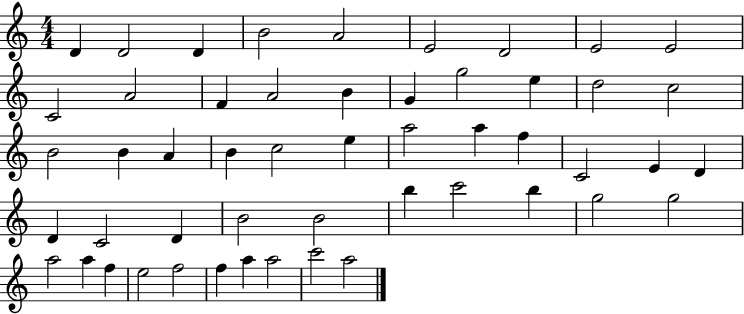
D4/q D4/h D4/q B4/h A4/h E4/h D4/h E4/h E4/h C4/h A4/h F4/q A4/h B4/q G4/q G5/h E5/q D5/h C5/h B4/h B4/q A4/q B4/q C5/h E5/q A5/h A5/q F5/q C4/h E4/q D4/q D4/q C4/h D4/q B4/h B4/h B5/q C6/h B5/q G5/h G5/h A5/h A5/q F5/q E5/h F5/h F5/q A5/q A5/h C6/h A5/h